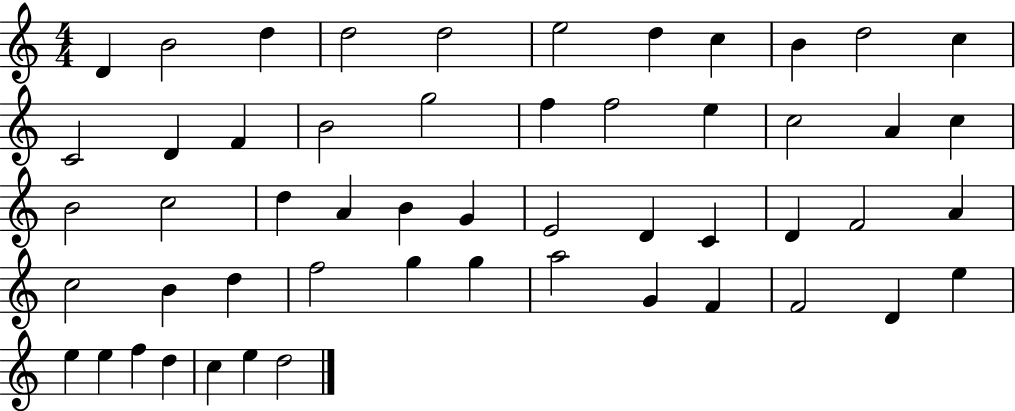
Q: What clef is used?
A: treble